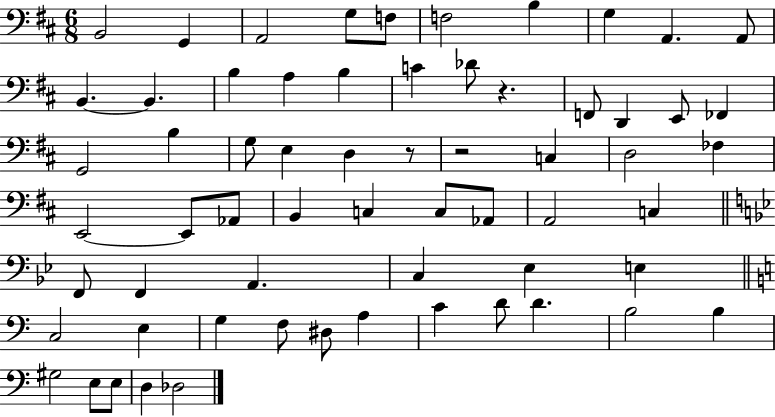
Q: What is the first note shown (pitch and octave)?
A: B2